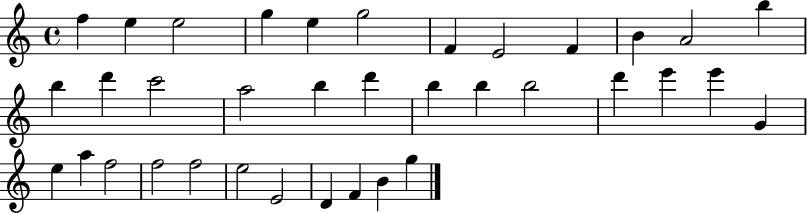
F5/q E5/q E5/h G5/q E5/q G5/h F4/q E4/h F4/q B4/q A4/h B5/q B5/q D6/q C6/h A5/h B5/q D6/q B5/q B5/q B5/h D6/q E6/q E6/q G4/q E5/q A5/q F5/h F5/h F5/h E5/h E4/h D4/q F4/q B4/q G5/q